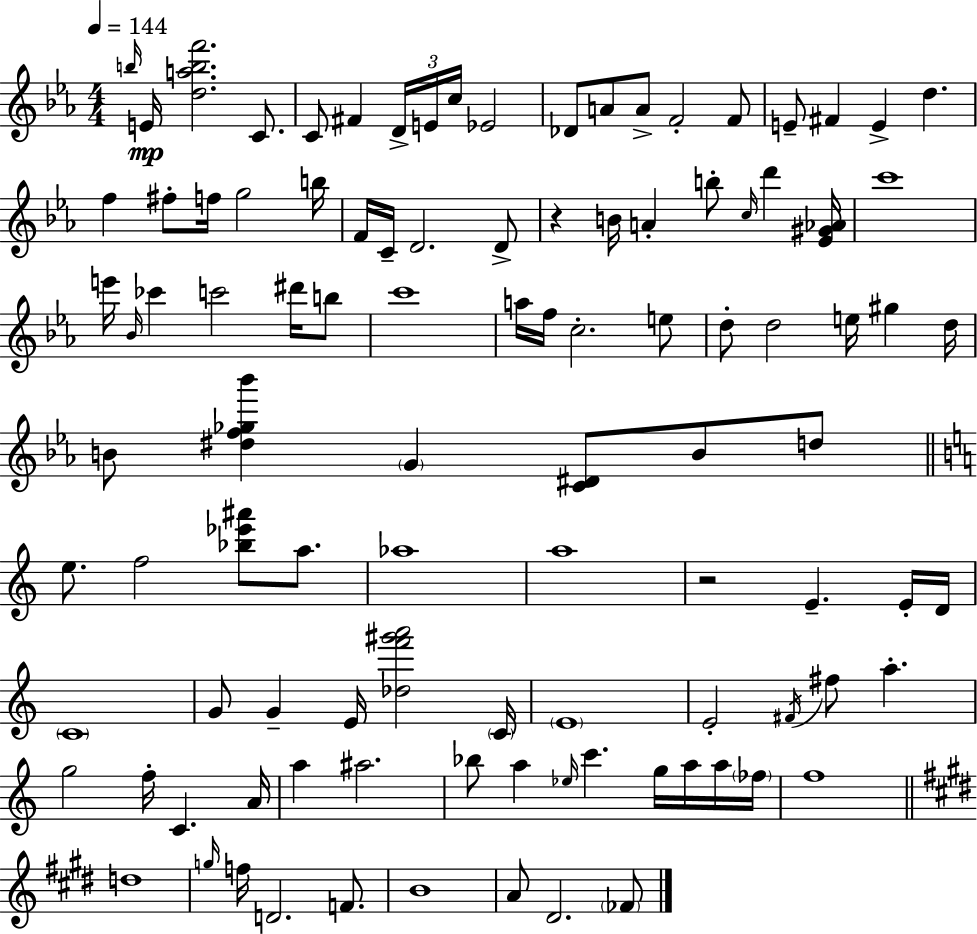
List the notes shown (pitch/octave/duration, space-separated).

{B5/s} E4/s [D5,A5,B5,F6]/h. C4/e. C4/e F#4/q 3(D4/s E4/s C5/s) Eb4/h Db4/e A4/e A4/e F4/h F4/e E4/e F#4/q E4/q D5/q. F5/q F#5/e F5/s G5/h B5/s F4/s C4/s D4/h. D4/e R/q B4/s A4/q B5/e {C5/s} D6/q [Eb4,G#4,Ab4]/s C6/w E6/s {Bb4/s} Cb6/q C6/h D#6/s B5/e C6/w A5/s F5/s C5/h. E5/e D5/e D5/h E5/s G#5/q D5/s B4/e [D#5,F5,Gb5,Bb6]/q G4/q [C4,D#4]/e B4/e D5/e E5/e. F5/h [Bb5,Eb6,A#6]/e A5/e. Ab5/w A5/w R/h E4/q. E4/s D4/s C4/w G4/e G4/q E4/s [Db5,F6,G#6,A6]/h C4/s E4/w E4/h {F#4/s} F#5/e A5/q. G5/h F5/s C4/q. A4/s A5/q A#5/h. Bb5/e A5/q {Eb5/s} C6/q. G5/s A5/s A5/s Fb5/s F5/w D5/w {G5/s} F5/s D4/h. F4/e. B4/w A4/e D#4/h. Fb4/e